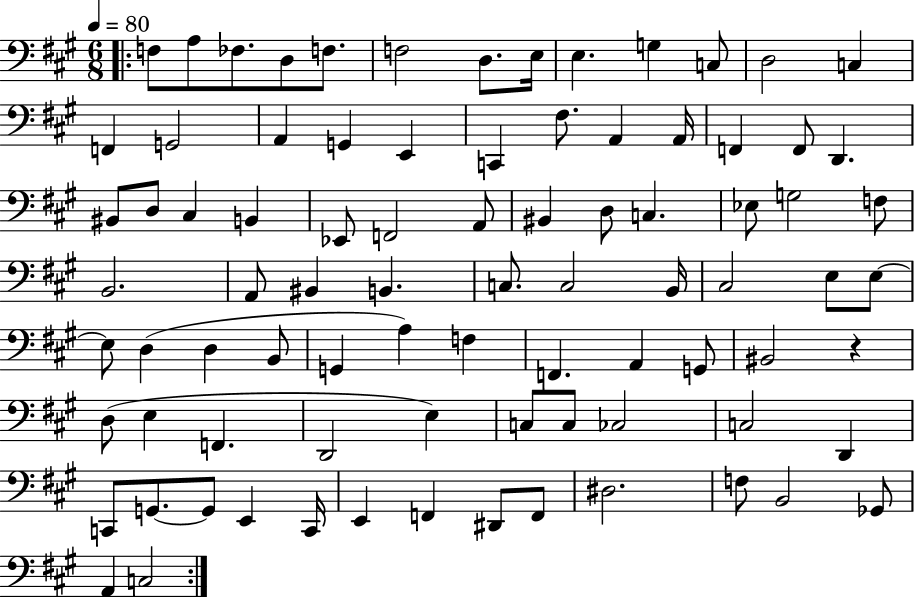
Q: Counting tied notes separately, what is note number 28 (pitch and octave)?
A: C#3